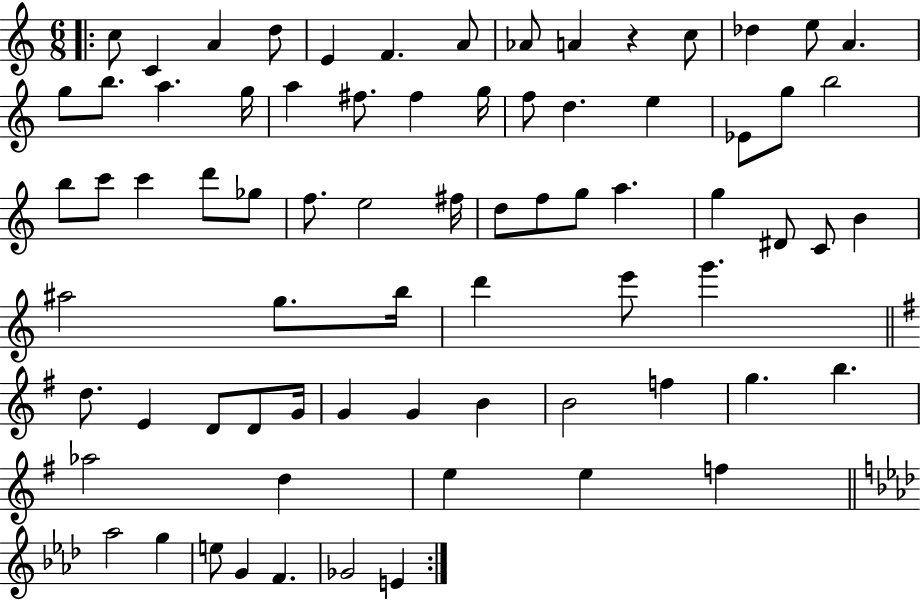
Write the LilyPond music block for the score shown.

{
  \clef treble
  \numericTimeSignature
  \time 6/8
  \key c \major
  \repeat volta 2 { \bar ".|:" c''8 c'4 a'4 d''8 | e'4 f'4. a'8 | aes'8 a'4 r4 c''8 | des''4 e''8 a'4. | \break g''8 b''8. a''4. g''16 | a''4 fis''8. fis''4 g''16 | f''8 d''4. e''4 | ees'8 g''8 b''2 | \break b''8 c'''8 c'''4 d'''8 ges''8 | f''8. e''2 fis''16 | d''8 f''8 g''8 a''4. | g''4 dis'8 c'8 b'4 | \break ais''2 g''8. b''16 | d'''4 e'''8 g'''4. | \bar "||" \break \key e \minor d''8. e'4 d'8 d'8 g'16 | g'4 g'4 b'4 | b'2 f''4 | g''4. b''4. | \break aes''2 d''4 | e''4 e''4 f''4 | \bar "||" \break \key aes \major aes''2 g''4 | e''8 g'4 f'4. | ges'2 e'4 | }
}